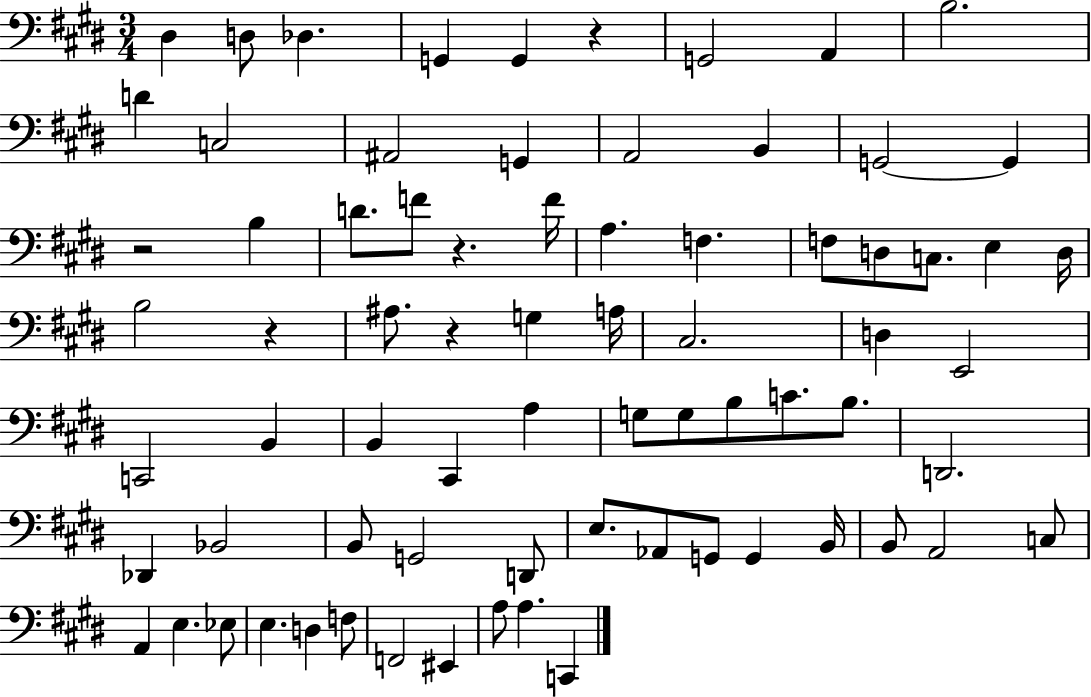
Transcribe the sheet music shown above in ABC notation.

X:1
T:
M:3/4
L:1/8
K:E clef=bass
D,2 =D, _D,3 | =G,,2 =G,,2 z2 | =G,,4 A,,2 | B,6 |
=D2 =C,4 | ^A,,4 =G,,2 | A,,4 B,,2 | =G,,4- =G,,2 |
z4 B,2 | =D3/2 =F z3 =F/2 | A,3 =F,3 | =F, =D, =C,3/2 E,2 =D,/2 |
B,4 z2 | ^A,3/2 z2 =G,2 =A,/2 | C,6 | =D,2 E,,4 |
=C,,4 B,,2 | B,,2 C,,2 A,2 | =G, =G, B, =C3/2 B,3/2 | =D,,6 |
_D,,2 _B,,4 | B,, =G,,4 =D,, | E,3/2 _A,, =G,, =G,,2 B,,/2 | B,, A,,4 =C, |
A,,2 E,3 _E, | E,3 =D,2 =F, | =F,,4 ^E,,2 | A, A,3 =C,,2 |]